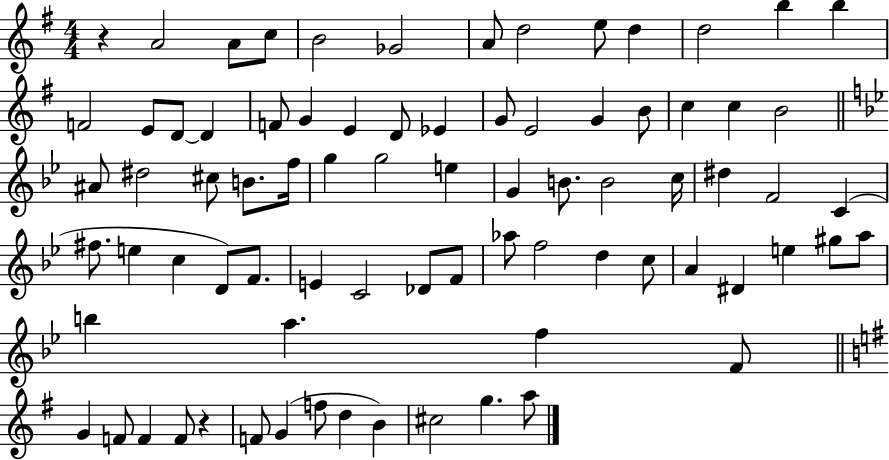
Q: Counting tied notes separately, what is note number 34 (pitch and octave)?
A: G5